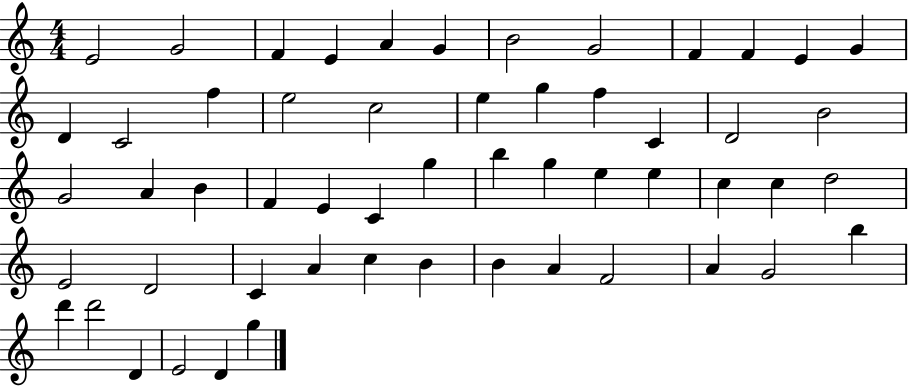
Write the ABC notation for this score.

X:1
T:
M:4/4
L:1/8
K:C
E4 G4 | F2 E2 A2 G2 | B4 G4 | F2 F2 E2 G2 |
D2 C4 f2 | e4 c4 | e2 g2 f2 C2 | D4 B4 |
G4 A2 B2 | F2 E2 C2 g2 | b2 g2 e2 e2 | c2 c2 d4 |
E4 D4 | C2 A2 c2 B2 | B2 A2 F4 | A2 G4 b2 |
d'2 d'4 D2 | E4 D2 g2 |]